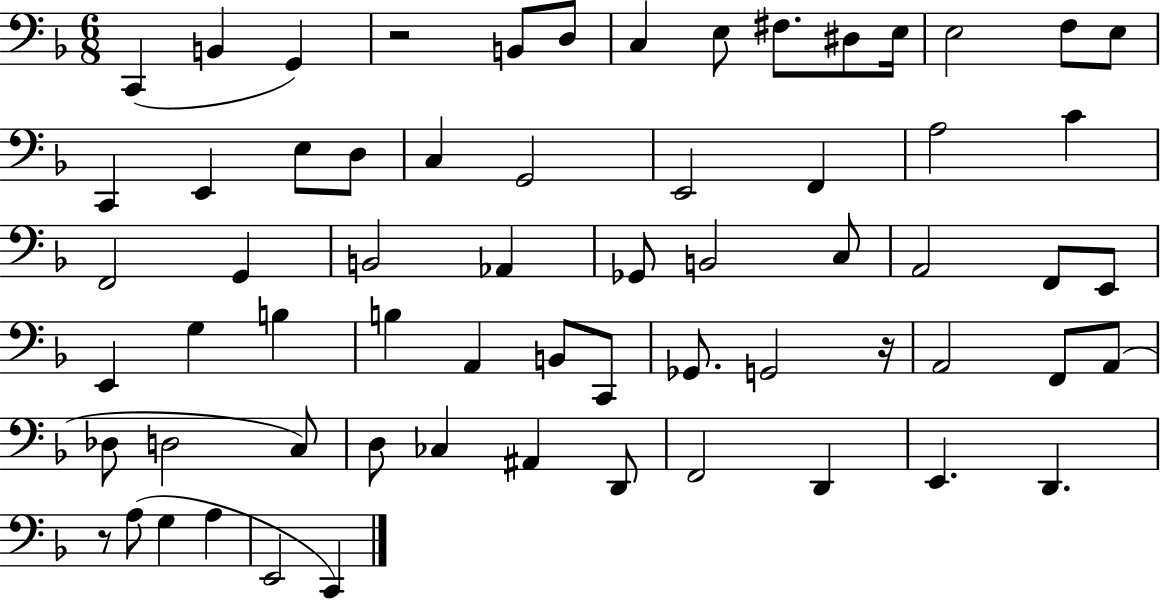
C2/q B2/q G2/q R/h B2/e D3/e C3/q E3/e F#3/e. D#3/e E3/s E3/h F3/e E3/e C2/q E2/q E3/e D3/e C3/q G2/h E2/h F2/q A3/h C4/q F2/h G2/q B2/h Ab2/q Gb2/e B2/h C3/e A2/h F2/e E2/e E2/q G3/q B3/q B3/q A2/q B2/e C2/e Gb2/e. G2/h R/s A2/h F2/e A2/e Db3/e D3/h C3/e D3/e Cb3/q A#2/q D2/e F2/h D2/q E2/q. D2/q. R/e A3/e G3/q A3/q E2/h C2/q